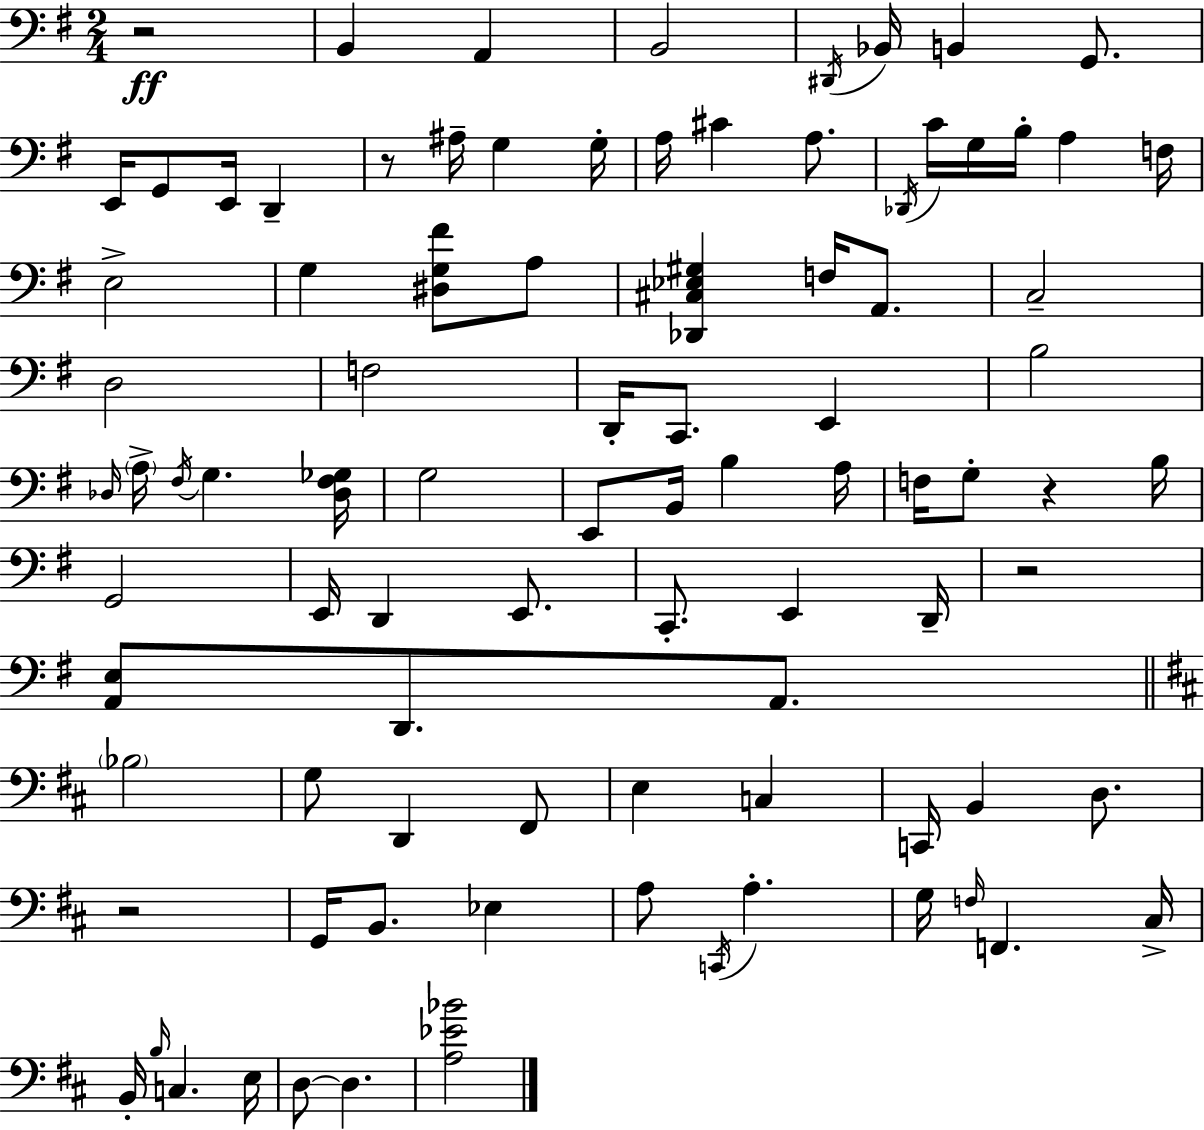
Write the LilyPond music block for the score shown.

{
  \clef bass
  \numericTimeSignature
  \time 2/4
  \key g \major
  r2\ff | b,4 a,4 | b,2 | \acciaccatura { dis,16 } bes,16 b,4 g,8. | \break e,16 g,8 e,16 d,4-- | r8 ais16-- g4 g16-. | a16 cis'4 a8. | \acciaccatura { des,16 } c'16 g16 b16-. a4 f16 | \break e2-> | g4 <dis g fis'>8 a8 | <des, cis ees gis>4 f16 a,8. | c2-- | \break d2 | f2 | d,16-. c,8. e,4 | b2 | \break \grace { des16 } \parenthesize a16-> \acciaccatura { fis16 } g4. <des fis ges>16 | g2 | e,8 b,16 b4 a16 | f16 g8-. r4 b16 | \break g,2 | e,16 d,4 e,8. | c,8.-. e,4 d,16-- | r2 | \break <a, e>8 d,8. a,8. | \bar "||" \break \key d \major \parenthesize bes2 | g8 d,4 fis,8 | e4 c4 | c,16 b,4 d8. | \break r2 | g,16 b,8. ees4 | a8 \acciaccatura { c,16 } a4.-. | g16 \grace { f16 } f,4. cis16-> | \break b,16-. \grace { b16 } c4. e16 | d8~ d4. | <a ees' bes'>2 | \bar "|."
}